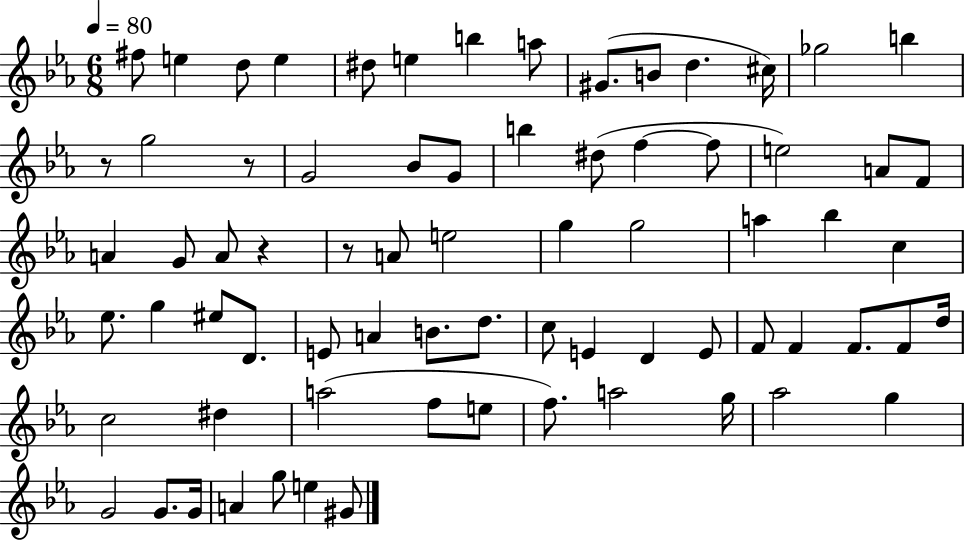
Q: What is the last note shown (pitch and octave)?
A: G#4